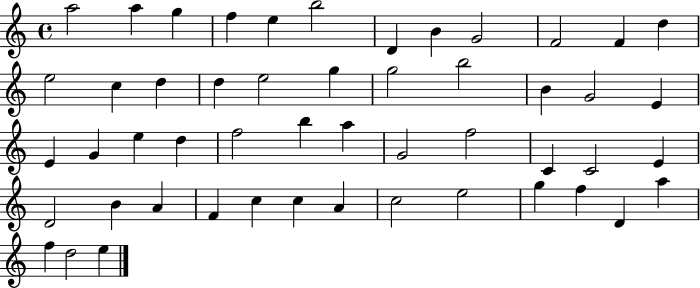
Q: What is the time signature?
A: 4/4